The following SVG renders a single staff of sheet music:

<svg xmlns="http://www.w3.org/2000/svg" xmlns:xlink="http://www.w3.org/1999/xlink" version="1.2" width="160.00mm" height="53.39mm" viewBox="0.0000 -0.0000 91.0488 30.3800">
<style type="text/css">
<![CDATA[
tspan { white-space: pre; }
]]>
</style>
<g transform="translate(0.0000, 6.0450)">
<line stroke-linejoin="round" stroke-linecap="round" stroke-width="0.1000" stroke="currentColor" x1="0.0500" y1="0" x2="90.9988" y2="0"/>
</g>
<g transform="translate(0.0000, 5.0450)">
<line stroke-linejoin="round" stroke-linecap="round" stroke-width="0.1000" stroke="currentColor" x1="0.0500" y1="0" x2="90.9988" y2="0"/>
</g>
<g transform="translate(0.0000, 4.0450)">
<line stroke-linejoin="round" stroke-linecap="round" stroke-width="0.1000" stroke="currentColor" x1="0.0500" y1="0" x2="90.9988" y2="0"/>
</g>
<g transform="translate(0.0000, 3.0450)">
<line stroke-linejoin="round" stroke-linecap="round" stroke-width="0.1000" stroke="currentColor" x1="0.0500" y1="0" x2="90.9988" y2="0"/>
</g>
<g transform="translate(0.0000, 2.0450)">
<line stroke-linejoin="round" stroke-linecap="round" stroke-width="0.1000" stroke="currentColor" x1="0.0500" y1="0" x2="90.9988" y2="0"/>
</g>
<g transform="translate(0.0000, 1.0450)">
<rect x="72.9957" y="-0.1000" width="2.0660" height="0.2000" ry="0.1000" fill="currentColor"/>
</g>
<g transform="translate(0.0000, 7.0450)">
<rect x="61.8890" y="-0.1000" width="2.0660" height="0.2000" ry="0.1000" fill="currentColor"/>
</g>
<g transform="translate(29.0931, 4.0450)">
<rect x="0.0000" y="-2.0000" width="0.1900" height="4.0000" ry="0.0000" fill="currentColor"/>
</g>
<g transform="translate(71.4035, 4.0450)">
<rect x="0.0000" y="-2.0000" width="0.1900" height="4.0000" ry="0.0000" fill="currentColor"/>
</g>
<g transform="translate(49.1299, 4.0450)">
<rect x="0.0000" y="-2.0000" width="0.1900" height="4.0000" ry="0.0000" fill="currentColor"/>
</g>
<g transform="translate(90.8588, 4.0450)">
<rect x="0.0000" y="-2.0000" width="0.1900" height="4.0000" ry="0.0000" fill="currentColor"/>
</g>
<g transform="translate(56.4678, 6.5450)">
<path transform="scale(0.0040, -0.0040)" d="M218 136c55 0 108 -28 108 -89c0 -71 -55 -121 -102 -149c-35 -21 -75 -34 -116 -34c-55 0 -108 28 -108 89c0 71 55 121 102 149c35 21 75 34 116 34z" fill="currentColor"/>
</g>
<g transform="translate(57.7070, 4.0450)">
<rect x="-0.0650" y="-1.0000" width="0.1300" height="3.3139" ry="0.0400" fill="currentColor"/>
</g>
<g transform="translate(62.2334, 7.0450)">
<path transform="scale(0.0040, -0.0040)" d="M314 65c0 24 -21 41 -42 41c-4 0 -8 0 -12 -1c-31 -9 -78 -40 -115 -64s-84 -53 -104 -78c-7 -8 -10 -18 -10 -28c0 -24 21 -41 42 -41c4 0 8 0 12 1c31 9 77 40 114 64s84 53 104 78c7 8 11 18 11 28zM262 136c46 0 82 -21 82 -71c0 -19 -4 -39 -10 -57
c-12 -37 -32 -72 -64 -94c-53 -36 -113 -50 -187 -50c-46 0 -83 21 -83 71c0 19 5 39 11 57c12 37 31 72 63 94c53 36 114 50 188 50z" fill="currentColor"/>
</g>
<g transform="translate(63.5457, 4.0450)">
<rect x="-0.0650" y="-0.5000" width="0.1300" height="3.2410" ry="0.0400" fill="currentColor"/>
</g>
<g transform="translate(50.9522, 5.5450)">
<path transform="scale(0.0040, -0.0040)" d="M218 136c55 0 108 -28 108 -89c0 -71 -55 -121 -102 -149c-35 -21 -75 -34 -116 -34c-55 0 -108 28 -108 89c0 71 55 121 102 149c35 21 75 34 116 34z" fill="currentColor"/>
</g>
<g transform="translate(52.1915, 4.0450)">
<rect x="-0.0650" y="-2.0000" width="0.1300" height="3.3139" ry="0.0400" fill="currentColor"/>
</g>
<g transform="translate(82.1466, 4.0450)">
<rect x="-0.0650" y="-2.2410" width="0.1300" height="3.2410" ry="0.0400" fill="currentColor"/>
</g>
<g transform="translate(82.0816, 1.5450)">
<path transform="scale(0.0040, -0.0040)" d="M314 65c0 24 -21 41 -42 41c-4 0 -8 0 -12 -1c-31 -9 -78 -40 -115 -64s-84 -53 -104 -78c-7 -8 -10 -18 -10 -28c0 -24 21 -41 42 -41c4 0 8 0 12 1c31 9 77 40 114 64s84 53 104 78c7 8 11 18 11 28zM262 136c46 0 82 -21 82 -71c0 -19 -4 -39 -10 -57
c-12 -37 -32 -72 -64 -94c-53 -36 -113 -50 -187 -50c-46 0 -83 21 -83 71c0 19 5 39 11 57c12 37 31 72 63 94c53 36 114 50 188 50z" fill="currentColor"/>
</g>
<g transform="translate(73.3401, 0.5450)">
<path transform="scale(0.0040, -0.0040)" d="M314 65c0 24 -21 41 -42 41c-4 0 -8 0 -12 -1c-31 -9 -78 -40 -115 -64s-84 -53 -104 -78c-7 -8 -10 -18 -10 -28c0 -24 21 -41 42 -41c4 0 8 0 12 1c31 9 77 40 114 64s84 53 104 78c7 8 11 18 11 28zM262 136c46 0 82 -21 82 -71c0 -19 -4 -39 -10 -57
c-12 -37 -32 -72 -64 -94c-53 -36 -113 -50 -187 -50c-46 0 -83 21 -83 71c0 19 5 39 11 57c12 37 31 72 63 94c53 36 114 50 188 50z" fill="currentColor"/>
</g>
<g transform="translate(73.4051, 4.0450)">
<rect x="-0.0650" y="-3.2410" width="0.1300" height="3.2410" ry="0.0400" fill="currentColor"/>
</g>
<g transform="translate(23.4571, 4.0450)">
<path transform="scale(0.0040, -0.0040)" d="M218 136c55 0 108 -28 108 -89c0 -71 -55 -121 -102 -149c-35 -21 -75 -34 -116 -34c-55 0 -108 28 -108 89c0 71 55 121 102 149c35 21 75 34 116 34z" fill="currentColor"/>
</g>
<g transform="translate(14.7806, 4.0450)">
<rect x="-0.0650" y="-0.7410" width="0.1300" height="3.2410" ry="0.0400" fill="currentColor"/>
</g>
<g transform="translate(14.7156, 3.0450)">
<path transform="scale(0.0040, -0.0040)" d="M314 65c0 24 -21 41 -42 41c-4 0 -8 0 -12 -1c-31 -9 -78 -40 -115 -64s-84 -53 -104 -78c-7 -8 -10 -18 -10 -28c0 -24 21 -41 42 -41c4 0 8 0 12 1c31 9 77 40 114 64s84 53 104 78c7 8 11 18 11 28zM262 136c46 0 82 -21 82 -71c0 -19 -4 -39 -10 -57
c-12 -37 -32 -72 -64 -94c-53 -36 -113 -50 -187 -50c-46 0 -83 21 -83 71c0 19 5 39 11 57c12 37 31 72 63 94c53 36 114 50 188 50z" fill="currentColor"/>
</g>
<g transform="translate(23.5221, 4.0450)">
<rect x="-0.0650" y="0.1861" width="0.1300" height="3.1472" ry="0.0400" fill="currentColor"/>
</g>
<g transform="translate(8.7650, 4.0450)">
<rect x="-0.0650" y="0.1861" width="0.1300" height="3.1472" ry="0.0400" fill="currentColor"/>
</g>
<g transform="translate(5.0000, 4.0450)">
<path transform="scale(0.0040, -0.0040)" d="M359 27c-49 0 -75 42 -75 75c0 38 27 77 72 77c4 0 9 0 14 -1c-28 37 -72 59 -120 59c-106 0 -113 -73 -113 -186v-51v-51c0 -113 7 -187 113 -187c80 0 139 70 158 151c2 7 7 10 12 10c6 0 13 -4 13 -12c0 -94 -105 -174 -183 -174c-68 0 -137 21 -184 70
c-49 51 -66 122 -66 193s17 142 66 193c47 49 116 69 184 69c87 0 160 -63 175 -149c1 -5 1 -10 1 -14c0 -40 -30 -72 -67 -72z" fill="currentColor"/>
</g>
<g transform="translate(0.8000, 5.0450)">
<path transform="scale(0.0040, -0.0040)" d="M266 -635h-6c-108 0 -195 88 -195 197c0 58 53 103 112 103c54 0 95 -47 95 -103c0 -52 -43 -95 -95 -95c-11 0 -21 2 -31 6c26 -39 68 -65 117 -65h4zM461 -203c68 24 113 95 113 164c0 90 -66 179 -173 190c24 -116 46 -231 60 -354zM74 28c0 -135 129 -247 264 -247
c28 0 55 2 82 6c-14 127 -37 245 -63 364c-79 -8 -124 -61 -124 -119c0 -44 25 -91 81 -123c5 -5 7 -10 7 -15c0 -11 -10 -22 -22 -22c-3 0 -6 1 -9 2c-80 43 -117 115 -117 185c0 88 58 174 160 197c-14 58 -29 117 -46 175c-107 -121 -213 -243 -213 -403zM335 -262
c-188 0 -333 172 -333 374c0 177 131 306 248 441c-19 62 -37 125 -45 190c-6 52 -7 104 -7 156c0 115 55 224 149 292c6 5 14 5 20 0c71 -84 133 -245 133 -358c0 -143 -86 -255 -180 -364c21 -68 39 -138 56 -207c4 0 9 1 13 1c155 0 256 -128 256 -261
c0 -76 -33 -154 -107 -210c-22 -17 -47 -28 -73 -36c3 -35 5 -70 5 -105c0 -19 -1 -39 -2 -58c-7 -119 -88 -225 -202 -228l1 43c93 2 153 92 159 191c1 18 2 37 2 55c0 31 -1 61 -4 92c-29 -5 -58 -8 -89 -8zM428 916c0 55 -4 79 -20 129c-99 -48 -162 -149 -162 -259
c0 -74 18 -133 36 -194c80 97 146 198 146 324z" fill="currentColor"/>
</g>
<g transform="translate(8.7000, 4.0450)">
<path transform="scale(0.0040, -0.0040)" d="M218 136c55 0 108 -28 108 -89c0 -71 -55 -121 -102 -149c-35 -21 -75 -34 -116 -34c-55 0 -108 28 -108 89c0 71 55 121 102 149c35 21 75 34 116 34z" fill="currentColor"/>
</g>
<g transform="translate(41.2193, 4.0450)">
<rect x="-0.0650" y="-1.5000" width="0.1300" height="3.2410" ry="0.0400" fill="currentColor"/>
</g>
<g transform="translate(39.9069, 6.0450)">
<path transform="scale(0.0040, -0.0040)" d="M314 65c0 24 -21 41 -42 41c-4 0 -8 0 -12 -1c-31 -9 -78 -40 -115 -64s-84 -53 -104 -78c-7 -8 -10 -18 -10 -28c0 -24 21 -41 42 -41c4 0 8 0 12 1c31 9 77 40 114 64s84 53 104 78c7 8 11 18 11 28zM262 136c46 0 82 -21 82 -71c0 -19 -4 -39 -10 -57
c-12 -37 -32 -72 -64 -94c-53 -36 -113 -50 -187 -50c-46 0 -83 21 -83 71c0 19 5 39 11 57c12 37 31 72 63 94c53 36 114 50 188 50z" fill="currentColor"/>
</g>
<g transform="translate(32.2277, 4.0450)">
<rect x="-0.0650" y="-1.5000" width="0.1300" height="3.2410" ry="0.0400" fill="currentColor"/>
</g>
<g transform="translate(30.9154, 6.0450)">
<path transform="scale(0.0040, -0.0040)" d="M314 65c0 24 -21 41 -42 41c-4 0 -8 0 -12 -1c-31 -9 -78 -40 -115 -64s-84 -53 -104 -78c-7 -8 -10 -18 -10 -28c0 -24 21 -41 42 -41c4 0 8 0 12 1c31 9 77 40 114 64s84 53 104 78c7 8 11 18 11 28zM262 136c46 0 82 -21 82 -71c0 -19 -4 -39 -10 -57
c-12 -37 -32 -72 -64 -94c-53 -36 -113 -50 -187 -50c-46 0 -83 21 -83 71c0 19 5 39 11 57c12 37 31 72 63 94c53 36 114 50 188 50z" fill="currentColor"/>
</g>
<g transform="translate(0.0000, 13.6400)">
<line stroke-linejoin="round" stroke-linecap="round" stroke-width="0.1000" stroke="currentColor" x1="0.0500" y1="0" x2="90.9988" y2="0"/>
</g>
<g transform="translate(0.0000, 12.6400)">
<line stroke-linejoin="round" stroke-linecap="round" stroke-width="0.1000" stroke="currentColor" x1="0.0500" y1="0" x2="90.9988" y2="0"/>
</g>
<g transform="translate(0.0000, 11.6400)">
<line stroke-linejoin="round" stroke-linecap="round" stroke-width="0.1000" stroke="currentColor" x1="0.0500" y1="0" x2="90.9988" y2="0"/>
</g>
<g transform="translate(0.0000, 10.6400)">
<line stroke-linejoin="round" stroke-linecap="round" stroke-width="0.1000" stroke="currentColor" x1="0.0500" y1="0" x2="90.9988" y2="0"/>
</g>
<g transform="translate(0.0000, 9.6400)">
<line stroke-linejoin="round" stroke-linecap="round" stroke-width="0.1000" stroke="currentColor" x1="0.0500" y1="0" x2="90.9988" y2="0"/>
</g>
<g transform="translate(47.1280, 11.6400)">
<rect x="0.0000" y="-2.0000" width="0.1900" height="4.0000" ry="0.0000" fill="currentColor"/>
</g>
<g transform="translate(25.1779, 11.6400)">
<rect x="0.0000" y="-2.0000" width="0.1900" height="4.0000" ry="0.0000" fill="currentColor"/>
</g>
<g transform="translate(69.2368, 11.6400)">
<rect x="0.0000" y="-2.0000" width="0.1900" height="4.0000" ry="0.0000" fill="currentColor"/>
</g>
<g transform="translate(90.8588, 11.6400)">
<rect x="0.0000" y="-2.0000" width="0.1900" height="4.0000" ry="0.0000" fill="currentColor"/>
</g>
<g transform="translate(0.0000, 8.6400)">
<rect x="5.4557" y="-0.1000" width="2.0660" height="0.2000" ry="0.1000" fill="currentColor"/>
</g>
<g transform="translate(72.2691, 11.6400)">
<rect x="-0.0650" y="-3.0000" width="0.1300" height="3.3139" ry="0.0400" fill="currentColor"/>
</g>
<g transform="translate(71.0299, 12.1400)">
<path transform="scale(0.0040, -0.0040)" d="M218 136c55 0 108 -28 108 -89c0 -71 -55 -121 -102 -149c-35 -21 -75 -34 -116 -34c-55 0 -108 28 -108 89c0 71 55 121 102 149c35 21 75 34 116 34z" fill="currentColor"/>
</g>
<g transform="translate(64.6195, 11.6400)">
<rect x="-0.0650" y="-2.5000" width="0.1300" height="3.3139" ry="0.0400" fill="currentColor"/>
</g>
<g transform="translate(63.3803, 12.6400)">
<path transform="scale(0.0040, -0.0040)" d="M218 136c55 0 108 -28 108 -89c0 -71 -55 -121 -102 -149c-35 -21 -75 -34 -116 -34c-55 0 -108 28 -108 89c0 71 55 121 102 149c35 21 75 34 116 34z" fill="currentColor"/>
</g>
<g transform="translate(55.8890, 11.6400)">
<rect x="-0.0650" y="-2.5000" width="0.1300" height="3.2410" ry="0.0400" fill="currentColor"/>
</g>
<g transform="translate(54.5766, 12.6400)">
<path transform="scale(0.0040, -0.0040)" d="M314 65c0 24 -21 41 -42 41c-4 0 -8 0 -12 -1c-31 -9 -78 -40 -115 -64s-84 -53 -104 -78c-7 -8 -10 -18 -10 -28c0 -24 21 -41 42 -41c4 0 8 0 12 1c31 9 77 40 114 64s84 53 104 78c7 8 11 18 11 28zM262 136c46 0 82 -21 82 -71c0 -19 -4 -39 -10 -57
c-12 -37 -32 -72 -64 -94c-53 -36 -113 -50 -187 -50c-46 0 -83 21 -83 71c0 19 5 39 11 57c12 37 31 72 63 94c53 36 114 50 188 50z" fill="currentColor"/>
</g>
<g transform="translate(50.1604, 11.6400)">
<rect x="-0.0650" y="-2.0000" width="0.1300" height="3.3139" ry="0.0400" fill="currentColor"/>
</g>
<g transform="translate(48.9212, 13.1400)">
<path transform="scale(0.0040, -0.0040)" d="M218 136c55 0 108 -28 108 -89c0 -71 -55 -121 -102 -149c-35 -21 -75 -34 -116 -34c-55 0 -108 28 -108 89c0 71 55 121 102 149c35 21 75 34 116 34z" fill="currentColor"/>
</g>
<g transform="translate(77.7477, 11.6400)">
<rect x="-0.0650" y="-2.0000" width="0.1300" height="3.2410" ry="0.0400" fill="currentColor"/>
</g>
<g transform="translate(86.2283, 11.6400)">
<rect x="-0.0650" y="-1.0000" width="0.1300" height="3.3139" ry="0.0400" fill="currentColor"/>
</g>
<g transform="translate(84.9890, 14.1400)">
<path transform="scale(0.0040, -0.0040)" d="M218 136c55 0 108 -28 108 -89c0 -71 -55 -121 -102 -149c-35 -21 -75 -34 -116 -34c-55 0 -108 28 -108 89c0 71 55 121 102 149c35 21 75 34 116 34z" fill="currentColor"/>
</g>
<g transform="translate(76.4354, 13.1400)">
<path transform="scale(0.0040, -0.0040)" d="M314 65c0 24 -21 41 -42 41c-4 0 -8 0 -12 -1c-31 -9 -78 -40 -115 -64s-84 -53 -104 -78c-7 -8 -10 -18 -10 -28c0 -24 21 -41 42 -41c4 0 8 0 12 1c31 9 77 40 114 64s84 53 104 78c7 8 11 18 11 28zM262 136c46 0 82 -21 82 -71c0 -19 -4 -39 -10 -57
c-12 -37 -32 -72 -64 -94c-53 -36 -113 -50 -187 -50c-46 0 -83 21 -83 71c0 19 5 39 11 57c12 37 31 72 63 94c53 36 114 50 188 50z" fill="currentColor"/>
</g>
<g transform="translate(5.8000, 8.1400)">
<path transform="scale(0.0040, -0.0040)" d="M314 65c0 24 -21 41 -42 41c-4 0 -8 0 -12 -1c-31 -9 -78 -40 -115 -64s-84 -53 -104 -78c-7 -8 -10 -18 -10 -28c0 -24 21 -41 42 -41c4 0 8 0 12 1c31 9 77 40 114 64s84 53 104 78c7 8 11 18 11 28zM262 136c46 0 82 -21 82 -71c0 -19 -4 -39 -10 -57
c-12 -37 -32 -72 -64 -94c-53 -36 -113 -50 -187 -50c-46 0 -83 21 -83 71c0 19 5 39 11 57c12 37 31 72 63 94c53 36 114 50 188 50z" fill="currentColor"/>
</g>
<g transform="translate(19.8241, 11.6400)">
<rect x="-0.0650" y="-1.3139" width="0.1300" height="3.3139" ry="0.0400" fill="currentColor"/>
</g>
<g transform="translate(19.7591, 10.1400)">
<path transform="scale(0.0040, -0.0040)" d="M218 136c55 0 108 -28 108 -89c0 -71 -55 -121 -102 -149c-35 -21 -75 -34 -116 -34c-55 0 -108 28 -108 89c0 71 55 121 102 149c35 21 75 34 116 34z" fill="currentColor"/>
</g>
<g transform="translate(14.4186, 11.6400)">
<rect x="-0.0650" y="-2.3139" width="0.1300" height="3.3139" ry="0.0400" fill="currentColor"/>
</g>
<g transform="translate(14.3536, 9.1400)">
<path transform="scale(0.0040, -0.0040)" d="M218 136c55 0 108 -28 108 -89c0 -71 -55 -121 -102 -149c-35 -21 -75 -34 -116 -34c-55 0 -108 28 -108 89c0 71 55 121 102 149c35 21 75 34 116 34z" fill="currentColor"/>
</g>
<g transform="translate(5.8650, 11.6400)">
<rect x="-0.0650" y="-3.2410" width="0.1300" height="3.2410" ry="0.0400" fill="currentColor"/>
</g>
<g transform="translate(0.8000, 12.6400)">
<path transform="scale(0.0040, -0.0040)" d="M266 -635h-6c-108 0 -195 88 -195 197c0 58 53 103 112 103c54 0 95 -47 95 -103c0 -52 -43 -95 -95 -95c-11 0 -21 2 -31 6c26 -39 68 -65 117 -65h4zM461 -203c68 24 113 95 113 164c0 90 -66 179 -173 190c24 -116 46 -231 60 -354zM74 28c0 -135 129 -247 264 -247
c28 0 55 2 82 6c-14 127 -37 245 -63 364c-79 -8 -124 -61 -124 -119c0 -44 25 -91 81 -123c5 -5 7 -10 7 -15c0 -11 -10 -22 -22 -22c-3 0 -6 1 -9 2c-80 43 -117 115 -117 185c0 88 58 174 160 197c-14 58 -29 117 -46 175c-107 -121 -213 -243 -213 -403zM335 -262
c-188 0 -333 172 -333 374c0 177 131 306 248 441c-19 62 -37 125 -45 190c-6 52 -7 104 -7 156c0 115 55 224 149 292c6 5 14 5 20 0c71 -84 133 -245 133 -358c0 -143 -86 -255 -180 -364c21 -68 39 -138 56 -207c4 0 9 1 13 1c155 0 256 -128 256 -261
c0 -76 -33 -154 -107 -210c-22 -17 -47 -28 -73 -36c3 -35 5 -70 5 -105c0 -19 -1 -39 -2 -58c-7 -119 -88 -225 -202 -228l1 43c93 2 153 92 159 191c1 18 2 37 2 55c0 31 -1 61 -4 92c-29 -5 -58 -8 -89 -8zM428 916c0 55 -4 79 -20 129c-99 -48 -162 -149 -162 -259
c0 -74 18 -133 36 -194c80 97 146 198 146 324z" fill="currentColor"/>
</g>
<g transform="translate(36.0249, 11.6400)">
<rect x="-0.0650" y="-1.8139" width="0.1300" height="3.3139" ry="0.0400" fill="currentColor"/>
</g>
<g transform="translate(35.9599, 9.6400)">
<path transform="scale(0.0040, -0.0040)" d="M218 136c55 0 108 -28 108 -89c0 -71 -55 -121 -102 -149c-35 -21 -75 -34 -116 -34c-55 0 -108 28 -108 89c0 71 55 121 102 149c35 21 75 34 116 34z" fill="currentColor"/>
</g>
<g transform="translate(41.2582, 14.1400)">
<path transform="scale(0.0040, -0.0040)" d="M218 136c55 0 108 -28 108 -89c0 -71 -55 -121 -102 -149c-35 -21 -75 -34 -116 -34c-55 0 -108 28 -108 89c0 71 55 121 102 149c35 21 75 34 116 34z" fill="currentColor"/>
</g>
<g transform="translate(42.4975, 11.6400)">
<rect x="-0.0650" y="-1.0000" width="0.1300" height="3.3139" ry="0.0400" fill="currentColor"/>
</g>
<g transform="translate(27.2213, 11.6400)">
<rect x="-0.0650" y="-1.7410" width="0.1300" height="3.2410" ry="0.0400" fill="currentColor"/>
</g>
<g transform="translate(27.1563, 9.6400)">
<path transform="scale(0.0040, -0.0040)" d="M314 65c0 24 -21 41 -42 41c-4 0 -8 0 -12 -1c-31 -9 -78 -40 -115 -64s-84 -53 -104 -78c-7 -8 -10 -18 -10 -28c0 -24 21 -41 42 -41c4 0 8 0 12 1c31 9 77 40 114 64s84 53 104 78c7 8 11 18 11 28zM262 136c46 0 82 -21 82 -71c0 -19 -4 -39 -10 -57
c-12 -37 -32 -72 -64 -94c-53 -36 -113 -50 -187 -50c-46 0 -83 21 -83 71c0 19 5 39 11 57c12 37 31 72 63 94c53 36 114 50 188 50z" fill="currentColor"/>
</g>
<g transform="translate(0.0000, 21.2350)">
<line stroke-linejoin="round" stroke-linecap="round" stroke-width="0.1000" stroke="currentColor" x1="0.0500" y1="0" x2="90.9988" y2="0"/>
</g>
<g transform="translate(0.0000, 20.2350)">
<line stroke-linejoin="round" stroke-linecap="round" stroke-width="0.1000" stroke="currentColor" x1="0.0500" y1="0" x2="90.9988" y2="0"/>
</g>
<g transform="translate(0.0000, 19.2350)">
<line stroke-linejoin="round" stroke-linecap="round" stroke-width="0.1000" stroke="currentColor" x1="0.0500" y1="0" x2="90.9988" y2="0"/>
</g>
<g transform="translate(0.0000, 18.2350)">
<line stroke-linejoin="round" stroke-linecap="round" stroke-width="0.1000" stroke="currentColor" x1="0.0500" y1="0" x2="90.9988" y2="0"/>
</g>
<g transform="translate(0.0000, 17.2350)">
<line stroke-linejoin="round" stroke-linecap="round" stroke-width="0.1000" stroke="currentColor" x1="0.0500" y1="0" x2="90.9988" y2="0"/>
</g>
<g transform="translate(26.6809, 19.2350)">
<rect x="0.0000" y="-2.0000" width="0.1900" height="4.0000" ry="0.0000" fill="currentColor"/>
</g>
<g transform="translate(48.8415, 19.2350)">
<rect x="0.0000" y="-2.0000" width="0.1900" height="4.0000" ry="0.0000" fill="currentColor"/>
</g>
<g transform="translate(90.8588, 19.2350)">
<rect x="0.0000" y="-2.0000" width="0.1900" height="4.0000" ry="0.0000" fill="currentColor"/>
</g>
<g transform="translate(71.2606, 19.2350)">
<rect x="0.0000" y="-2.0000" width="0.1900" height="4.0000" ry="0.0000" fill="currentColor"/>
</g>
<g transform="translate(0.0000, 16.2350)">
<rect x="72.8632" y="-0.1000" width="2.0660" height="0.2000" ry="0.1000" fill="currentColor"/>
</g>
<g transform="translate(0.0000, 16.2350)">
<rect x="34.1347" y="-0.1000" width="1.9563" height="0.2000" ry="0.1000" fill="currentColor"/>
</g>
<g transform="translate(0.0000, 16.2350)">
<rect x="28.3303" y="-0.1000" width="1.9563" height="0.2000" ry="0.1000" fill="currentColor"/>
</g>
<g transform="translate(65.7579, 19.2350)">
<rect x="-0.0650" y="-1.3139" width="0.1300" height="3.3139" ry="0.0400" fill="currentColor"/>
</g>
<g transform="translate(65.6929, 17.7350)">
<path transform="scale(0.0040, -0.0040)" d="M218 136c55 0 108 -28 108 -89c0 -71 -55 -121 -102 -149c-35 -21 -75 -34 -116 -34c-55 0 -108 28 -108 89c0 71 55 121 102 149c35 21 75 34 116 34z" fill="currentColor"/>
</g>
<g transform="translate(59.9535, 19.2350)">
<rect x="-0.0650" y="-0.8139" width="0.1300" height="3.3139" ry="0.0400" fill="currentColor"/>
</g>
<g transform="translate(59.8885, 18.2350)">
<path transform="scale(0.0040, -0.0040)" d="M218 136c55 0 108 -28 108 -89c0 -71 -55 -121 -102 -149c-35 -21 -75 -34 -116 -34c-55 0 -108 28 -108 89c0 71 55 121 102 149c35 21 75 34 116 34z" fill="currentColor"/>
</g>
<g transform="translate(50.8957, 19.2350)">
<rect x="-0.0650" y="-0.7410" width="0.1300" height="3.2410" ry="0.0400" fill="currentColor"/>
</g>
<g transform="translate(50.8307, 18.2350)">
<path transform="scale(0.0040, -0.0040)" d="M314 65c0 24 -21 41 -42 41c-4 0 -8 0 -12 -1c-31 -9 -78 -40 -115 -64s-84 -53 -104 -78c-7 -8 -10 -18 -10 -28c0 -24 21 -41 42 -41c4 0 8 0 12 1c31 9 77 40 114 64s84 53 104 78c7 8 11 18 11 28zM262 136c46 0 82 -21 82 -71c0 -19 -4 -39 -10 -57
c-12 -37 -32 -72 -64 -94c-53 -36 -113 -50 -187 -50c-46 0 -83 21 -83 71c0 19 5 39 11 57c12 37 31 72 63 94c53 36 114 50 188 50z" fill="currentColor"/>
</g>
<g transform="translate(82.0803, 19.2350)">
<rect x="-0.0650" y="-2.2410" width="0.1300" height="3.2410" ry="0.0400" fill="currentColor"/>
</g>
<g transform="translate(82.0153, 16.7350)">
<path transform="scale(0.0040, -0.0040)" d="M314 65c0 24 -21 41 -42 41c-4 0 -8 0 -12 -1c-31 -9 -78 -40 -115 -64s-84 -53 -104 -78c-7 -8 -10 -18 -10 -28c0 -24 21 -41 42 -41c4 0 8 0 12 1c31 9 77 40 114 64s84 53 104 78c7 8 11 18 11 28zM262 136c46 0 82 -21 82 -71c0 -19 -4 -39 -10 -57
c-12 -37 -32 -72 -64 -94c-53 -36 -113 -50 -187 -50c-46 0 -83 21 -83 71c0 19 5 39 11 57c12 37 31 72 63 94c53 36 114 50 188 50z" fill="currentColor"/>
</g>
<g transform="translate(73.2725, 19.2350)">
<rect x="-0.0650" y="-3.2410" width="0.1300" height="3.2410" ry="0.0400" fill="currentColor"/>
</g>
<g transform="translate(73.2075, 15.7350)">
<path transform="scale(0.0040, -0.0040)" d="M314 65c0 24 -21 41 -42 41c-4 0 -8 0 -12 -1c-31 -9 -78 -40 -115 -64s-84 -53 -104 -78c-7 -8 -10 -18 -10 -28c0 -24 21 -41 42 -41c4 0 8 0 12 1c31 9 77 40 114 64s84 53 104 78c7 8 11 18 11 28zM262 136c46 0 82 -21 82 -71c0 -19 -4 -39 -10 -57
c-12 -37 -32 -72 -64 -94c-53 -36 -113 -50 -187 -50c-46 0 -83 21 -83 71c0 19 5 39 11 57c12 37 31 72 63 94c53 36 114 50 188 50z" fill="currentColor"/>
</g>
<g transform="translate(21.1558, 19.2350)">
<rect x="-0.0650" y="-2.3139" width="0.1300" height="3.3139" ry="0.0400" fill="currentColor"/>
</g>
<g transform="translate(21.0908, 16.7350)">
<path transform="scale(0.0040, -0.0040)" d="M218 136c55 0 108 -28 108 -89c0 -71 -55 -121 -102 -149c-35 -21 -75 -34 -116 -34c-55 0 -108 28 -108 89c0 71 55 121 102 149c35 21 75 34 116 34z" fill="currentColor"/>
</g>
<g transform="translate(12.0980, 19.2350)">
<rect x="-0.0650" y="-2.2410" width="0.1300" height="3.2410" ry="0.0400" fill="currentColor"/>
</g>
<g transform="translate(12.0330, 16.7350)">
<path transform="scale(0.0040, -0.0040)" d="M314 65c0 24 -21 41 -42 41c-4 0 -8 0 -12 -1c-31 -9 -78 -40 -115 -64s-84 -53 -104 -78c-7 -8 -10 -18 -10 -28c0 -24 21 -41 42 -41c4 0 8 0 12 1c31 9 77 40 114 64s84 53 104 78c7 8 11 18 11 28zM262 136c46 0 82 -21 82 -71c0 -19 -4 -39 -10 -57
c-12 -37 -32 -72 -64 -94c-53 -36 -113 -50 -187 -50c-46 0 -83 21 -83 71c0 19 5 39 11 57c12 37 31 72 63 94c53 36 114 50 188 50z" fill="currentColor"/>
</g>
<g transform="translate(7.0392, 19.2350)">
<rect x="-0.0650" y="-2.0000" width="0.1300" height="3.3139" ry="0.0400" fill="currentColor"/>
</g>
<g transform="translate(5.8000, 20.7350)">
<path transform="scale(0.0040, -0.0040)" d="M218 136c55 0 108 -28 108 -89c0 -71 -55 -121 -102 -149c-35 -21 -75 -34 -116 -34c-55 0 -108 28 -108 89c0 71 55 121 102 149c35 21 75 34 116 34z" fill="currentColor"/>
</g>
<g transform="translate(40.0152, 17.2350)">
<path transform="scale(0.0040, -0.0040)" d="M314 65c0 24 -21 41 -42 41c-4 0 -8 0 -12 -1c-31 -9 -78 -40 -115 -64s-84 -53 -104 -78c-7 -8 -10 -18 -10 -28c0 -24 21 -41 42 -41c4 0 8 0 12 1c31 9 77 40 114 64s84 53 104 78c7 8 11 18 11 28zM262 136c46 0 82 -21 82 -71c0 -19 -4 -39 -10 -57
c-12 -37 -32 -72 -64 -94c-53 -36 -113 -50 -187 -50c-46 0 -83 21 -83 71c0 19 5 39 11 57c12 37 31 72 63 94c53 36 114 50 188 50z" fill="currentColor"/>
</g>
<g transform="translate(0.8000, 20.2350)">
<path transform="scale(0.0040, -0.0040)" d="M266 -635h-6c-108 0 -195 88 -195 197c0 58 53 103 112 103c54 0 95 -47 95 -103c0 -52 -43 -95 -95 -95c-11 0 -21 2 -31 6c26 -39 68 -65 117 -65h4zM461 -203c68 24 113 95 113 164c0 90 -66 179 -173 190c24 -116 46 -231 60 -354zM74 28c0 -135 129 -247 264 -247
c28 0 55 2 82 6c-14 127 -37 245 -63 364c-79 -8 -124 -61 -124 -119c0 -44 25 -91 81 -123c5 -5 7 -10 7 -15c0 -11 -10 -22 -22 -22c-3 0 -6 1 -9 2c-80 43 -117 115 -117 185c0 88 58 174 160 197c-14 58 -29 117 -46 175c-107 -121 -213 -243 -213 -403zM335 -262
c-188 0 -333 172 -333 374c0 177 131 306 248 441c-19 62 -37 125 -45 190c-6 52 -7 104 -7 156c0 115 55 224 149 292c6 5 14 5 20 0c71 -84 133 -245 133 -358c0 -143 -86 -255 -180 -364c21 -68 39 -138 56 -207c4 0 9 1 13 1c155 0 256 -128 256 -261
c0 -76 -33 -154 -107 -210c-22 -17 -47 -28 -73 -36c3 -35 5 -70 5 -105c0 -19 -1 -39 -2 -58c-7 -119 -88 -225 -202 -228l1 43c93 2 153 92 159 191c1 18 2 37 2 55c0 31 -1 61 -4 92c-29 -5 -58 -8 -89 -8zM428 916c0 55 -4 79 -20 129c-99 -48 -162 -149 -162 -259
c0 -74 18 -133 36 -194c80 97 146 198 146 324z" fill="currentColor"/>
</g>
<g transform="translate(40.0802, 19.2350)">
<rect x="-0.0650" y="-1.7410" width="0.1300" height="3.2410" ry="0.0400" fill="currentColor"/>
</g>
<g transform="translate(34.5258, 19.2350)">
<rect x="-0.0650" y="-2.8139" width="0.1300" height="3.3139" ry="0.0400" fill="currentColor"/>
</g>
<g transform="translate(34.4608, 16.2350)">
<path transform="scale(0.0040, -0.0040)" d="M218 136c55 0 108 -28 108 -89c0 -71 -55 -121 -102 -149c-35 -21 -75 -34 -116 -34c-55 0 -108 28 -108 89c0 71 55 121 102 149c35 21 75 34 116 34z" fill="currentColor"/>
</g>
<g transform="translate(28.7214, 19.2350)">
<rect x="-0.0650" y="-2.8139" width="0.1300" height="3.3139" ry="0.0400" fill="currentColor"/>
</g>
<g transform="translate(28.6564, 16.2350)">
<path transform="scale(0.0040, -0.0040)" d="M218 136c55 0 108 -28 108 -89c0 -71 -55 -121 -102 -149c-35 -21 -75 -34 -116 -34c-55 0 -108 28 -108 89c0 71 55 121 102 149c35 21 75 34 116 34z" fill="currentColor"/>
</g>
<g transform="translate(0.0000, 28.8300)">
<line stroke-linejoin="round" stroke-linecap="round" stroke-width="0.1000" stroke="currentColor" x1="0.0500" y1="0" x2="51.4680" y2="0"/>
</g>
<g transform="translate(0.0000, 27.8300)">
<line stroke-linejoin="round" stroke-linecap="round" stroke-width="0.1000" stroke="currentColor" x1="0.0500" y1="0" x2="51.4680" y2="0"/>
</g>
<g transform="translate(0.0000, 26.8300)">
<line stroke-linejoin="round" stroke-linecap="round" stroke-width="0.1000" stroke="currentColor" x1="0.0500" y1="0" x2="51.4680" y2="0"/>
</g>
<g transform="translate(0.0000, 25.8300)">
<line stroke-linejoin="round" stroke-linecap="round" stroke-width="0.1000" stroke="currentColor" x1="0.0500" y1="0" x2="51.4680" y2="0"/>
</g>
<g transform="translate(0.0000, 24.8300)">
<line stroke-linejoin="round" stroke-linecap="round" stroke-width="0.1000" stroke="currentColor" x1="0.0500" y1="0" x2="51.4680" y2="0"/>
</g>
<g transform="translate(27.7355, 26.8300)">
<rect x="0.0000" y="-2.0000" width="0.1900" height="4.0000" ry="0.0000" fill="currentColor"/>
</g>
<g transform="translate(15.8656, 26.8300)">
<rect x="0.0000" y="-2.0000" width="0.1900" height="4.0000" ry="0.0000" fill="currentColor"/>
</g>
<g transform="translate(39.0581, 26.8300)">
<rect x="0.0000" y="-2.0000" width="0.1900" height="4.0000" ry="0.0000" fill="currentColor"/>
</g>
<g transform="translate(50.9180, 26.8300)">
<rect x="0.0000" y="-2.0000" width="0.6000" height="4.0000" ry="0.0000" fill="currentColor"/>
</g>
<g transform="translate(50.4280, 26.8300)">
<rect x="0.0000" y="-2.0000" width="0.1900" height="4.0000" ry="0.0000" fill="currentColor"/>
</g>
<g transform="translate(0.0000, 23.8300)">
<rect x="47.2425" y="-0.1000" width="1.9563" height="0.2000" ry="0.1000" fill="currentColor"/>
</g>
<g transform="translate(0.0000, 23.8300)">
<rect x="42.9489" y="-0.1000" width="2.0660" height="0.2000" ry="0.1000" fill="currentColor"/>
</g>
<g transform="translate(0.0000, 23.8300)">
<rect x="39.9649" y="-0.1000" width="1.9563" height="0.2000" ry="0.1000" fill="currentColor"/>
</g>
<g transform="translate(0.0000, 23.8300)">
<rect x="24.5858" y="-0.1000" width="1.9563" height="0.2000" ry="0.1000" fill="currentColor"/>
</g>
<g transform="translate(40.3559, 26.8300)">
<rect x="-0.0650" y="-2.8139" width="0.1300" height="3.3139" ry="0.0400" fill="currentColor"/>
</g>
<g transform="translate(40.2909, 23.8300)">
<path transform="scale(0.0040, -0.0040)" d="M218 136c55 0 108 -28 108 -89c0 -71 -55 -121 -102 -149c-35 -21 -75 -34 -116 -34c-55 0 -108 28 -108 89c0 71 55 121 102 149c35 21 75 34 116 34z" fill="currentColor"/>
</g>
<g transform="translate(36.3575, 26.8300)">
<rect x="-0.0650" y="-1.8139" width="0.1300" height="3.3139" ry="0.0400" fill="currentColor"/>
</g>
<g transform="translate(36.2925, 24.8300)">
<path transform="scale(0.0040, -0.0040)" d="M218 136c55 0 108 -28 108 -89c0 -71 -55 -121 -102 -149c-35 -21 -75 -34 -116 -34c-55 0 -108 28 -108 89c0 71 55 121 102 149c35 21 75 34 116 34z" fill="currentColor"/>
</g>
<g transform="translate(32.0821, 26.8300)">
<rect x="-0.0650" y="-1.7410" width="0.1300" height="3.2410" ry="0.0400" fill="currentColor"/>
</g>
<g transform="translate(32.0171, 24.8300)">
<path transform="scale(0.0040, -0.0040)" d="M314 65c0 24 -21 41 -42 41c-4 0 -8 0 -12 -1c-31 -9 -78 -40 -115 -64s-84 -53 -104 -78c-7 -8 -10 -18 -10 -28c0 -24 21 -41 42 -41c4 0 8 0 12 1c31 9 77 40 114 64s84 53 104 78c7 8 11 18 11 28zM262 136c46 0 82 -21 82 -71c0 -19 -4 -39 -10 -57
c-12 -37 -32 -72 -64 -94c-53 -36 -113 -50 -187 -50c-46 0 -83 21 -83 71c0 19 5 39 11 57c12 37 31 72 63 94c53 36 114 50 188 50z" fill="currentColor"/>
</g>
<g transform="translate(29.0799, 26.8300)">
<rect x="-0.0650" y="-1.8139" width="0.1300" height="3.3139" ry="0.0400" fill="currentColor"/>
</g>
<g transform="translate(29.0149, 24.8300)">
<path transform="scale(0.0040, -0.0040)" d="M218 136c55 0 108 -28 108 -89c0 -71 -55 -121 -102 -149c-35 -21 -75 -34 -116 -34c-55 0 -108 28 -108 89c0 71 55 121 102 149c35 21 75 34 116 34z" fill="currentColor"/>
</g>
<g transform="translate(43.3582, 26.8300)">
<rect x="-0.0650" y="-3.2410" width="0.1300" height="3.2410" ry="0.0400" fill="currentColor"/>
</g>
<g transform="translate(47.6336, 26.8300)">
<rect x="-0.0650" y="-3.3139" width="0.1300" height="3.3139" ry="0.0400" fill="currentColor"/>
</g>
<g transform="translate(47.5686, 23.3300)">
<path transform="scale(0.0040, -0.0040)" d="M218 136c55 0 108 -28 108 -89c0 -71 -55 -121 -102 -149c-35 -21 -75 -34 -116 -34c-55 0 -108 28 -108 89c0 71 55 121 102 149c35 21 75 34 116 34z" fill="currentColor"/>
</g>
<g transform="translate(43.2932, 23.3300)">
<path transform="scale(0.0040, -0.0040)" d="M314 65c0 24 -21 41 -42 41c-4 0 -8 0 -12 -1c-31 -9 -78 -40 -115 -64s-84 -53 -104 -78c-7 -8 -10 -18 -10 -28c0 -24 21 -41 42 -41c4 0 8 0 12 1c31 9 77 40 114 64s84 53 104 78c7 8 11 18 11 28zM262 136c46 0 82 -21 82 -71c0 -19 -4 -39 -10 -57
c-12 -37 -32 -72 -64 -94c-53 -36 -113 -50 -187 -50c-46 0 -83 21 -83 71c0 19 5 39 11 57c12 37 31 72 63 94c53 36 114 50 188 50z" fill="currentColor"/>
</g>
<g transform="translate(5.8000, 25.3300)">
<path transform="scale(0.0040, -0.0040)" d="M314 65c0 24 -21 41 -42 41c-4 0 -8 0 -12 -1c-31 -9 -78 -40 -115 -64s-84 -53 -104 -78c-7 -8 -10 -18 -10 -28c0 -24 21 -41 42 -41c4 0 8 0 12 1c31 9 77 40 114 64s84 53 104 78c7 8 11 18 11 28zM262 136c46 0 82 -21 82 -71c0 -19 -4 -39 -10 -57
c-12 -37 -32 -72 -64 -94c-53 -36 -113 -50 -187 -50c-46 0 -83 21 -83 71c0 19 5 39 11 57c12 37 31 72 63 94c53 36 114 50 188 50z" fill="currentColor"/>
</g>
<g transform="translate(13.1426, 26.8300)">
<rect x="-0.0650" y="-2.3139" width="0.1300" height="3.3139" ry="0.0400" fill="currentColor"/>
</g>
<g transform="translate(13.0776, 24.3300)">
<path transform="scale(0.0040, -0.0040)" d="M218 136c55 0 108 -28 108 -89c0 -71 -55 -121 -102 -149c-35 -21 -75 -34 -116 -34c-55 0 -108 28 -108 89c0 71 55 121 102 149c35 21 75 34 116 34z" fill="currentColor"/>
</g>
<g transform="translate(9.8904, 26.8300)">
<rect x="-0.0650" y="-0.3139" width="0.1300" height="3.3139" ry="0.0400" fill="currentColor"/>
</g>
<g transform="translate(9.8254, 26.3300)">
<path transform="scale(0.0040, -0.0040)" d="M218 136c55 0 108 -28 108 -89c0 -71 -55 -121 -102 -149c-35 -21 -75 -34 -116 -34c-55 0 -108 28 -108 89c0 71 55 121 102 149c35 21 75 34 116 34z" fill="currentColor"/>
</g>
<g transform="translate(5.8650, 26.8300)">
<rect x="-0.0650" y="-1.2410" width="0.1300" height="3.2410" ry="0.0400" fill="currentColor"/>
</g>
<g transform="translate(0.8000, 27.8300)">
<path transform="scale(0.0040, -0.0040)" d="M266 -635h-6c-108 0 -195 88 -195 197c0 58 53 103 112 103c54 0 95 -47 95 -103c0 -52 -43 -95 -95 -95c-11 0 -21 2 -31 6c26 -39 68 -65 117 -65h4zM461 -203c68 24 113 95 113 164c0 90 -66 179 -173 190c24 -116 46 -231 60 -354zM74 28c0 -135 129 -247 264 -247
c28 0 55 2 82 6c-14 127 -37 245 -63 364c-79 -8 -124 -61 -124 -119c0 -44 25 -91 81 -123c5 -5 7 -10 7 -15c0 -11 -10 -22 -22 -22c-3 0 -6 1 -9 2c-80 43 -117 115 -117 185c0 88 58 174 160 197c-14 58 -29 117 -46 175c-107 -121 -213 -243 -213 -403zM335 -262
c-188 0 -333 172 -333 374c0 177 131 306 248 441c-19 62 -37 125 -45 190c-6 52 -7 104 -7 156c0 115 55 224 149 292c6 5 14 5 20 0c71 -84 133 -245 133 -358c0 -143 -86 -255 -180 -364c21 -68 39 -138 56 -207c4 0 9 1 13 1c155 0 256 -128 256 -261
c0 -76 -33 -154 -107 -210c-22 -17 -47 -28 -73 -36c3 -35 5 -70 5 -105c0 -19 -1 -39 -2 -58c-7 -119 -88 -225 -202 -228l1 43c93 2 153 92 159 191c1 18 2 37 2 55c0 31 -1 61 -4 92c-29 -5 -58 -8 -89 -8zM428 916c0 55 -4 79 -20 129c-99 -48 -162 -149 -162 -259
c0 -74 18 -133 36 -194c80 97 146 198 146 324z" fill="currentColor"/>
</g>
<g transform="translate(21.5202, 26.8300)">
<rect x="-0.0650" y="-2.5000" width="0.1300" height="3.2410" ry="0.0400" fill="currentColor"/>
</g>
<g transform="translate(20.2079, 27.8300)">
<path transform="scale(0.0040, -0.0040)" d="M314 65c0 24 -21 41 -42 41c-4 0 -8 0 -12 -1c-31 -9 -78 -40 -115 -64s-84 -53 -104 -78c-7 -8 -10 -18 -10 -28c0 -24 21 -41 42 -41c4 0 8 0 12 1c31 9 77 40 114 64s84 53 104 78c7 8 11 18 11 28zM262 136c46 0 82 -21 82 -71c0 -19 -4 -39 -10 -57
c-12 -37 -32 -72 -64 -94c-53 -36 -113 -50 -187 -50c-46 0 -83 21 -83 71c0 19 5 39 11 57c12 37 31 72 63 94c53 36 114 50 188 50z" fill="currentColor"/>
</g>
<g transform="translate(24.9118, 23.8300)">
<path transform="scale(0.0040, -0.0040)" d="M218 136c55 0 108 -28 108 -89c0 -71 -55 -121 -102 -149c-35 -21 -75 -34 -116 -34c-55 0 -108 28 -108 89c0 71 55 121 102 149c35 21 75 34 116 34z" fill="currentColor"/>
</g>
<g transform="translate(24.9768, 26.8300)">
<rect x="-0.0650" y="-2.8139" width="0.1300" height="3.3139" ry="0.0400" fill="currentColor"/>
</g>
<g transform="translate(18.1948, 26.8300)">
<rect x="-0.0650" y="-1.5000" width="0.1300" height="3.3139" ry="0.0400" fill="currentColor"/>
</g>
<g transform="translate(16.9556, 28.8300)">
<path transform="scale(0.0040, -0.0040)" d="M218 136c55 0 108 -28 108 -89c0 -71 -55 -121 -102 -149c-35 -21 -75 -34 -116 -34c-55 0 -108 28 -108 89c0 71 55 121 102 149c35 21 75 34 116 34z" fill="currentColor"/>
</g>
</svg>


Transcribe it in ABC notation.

X:1
T:
M:C
L:1/8
K:C
B2 d4 B2 | E4 E4 | F2 D2 C4 | b4 g4 |
b4 g2 e2 | f4 f2 D2 | F2 G4 G2 | A2 F4 D2 |
F2 g4 g2 | a2 a2 f4 | d4 d2 e2 | b4 g4 |
e4 c2 g2 | E2 G4 a2 | f2 f4 f2 | a2 b4 b2 |]